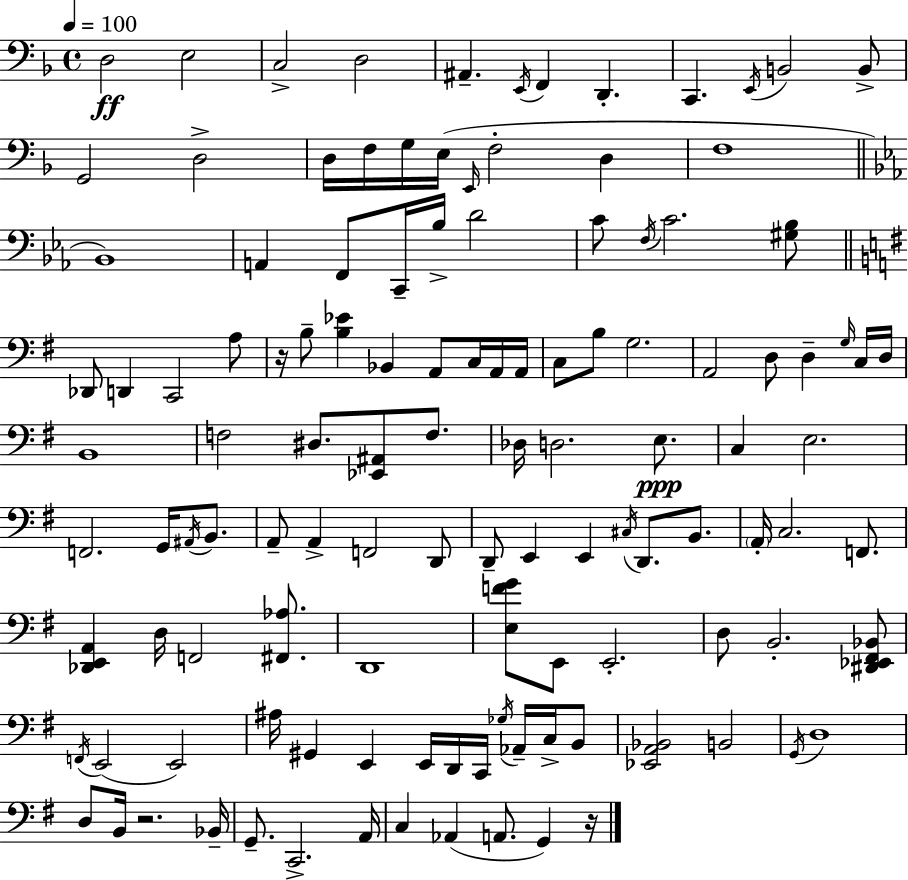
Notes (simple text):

D3/h E3/h C3/h D3/h A#2/q. {E2/s} F2/q D2/q. C2/q. {E2/s} B2/h B2/e G2/h D3/h D3/s F3/s G3/s E3/s {E2/s} F3/h D3/q F3/w Bb2/w A2/q F2/e C2/s Bb3/s D4/h C4/e {F3/s} C4/h. [G#3,Bb3]/e Db2/e D2/q C2/h A3/e R/s B3/e [B3,Eb4]/q Bb2/q A2/e C3/s A2/s A2/s C3/e B3/e G3/h. A2/h D3/e D3/q {G3/s} C3/s D3/s B2/w F3/h D#3/e. [Eb2,A#2]/e F3/e. Db3/s D3/h. E3/e. C3/q E3/h. F2/h. G2/s {A#2/s} B2/e. A2/e A2/q F2/h D2/e D2/e E2/q E2/q {C#3/s} D2/e. B2/e. A2/s C3/h. F2/e. [Db2,E2,A2]/q D3/s F2/h [F#2,Ab3]/e. D2/w [E3,F4,G4]/e E2/e E2/h. D3/e B2/h. [D#2,Eb2,F#2,Bb2]/e {F2/s} E2/h E2/h A#3/s G#2/q E2/q E2/s D2/s C2/s {Gb3/s} Ab2/s C3/s B2/e [Eb2,A2,Bb2]/h B2/h {G2/s} D3/w D3/e B2/s R/h. Bb2/s G2/e. C2/h. A2/s C3/q Ab2/q A2/e. G2/q R/s